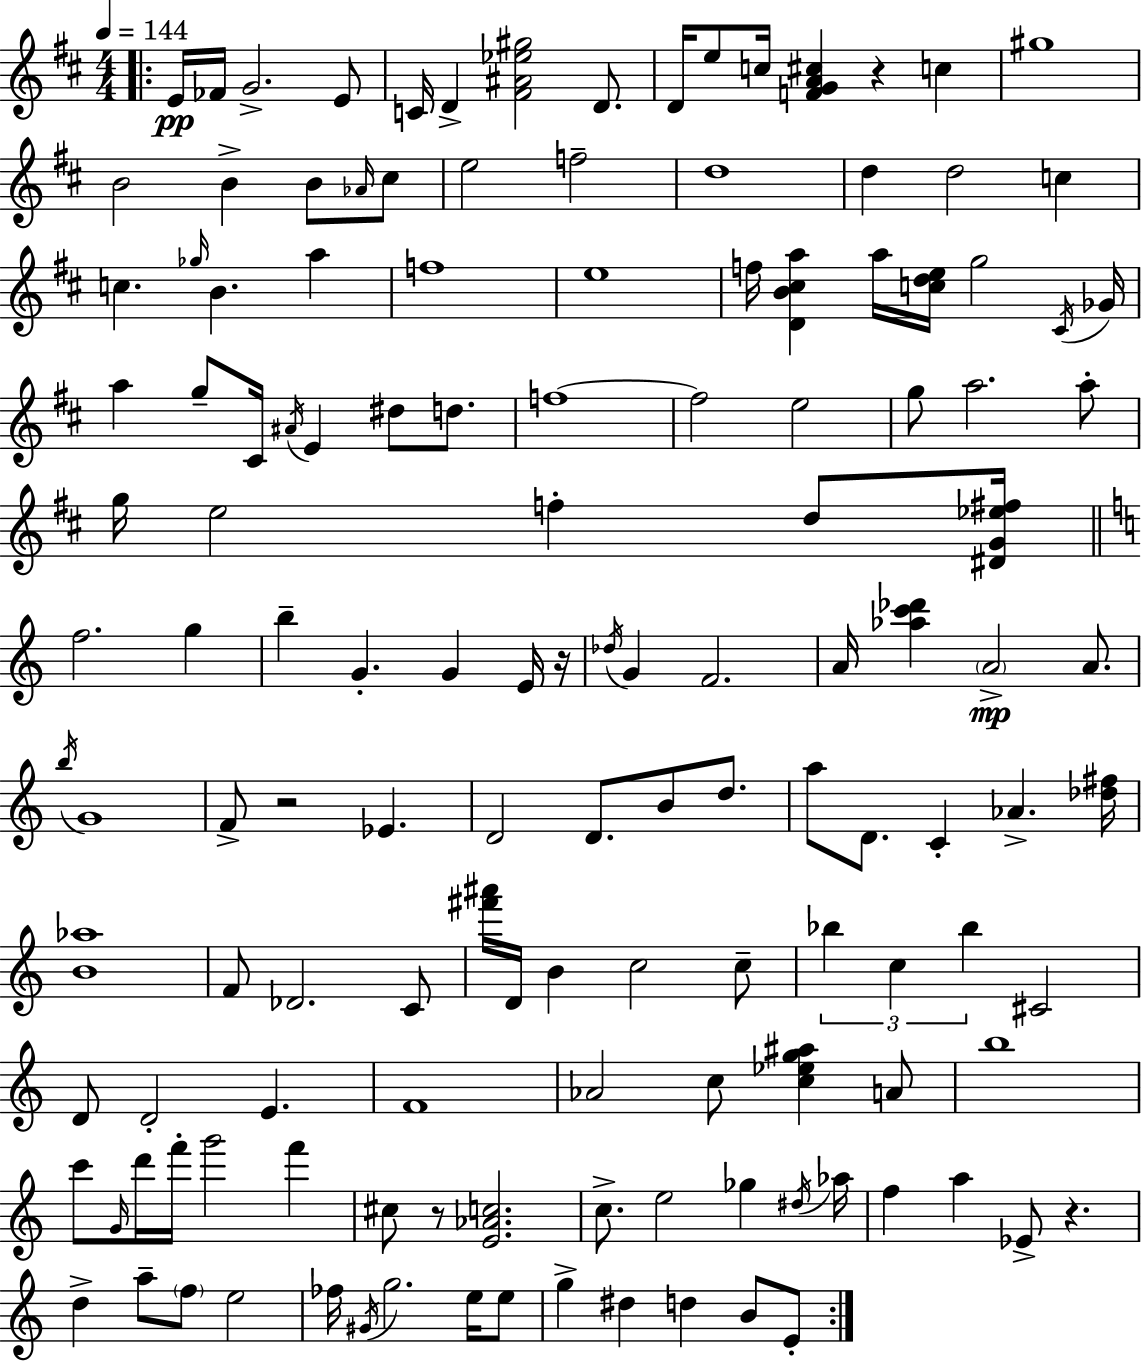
E4/s Fb4/s G4/h. E4/e C4/s D4/q [F#4,A#4,Eb5,G#5]/h D4/e. D4/s E5/e C5/s [F4,G4,A4,C#5]/q R/q C5/q G#5/w B4/h B4/q B4/e {Ab4/s} C#5/e E5/h F5/h D5/w D5/q D5/h C5/q C5/q. {Gb5/s} B4/q. A5/q F5/w E5/w F5/s [D4,B4,C#5,A5]/q A5/s [C5,D5,E5]/s G5/h {C#4/s} Gb4/s A5/q G5/e C#4/s {A#4/s} E4/q D#5/e D5/e. F5/w F5/h E5/h G5/e A5/h. A5/e G5/s E5/h F5/q D5/e [D#4,G4,Eb5,F#5]/s F5/h. G5/q B5/q G4/q. G4/q E4/s R/s {Db5/s} G4/q F4/h. A4/s [Ab5,C6,Db6]/q A4/h A4/e. {B5/s} G4/w F4/e R/h Eb4/q. D4/h D4/e. B4/e D5/e. A5/e D4/e. C4/q Ab4/q. [Db5,F#5]/s [B4,Ab5]/w F4/e Db4/h. C4/e [F#6,A#6]/s D4/s B4/q C5/h C5/e 3(Bb5/q C5/q Bb5/q) C#4/h D4/e D4/h E4/q. F4/w Ab4/h C5/e [C5,Eb5,G5,A#5]/q A4/e B5/w C6/e {G4/s} D6/s F6/s G6/h F6/q C#5/e R/e [E4,Ab4,C5]/h. C5/e. E5/h Gb5/q {D#5/s} Ab5/s F5/q A5/q Eb4/e R/q. D5/q A5/e F5/e E5/h Fb5/s {G#4/s} G5/h. E5/s E5/e G5/q D#5/q D5/q B4/e E4/e